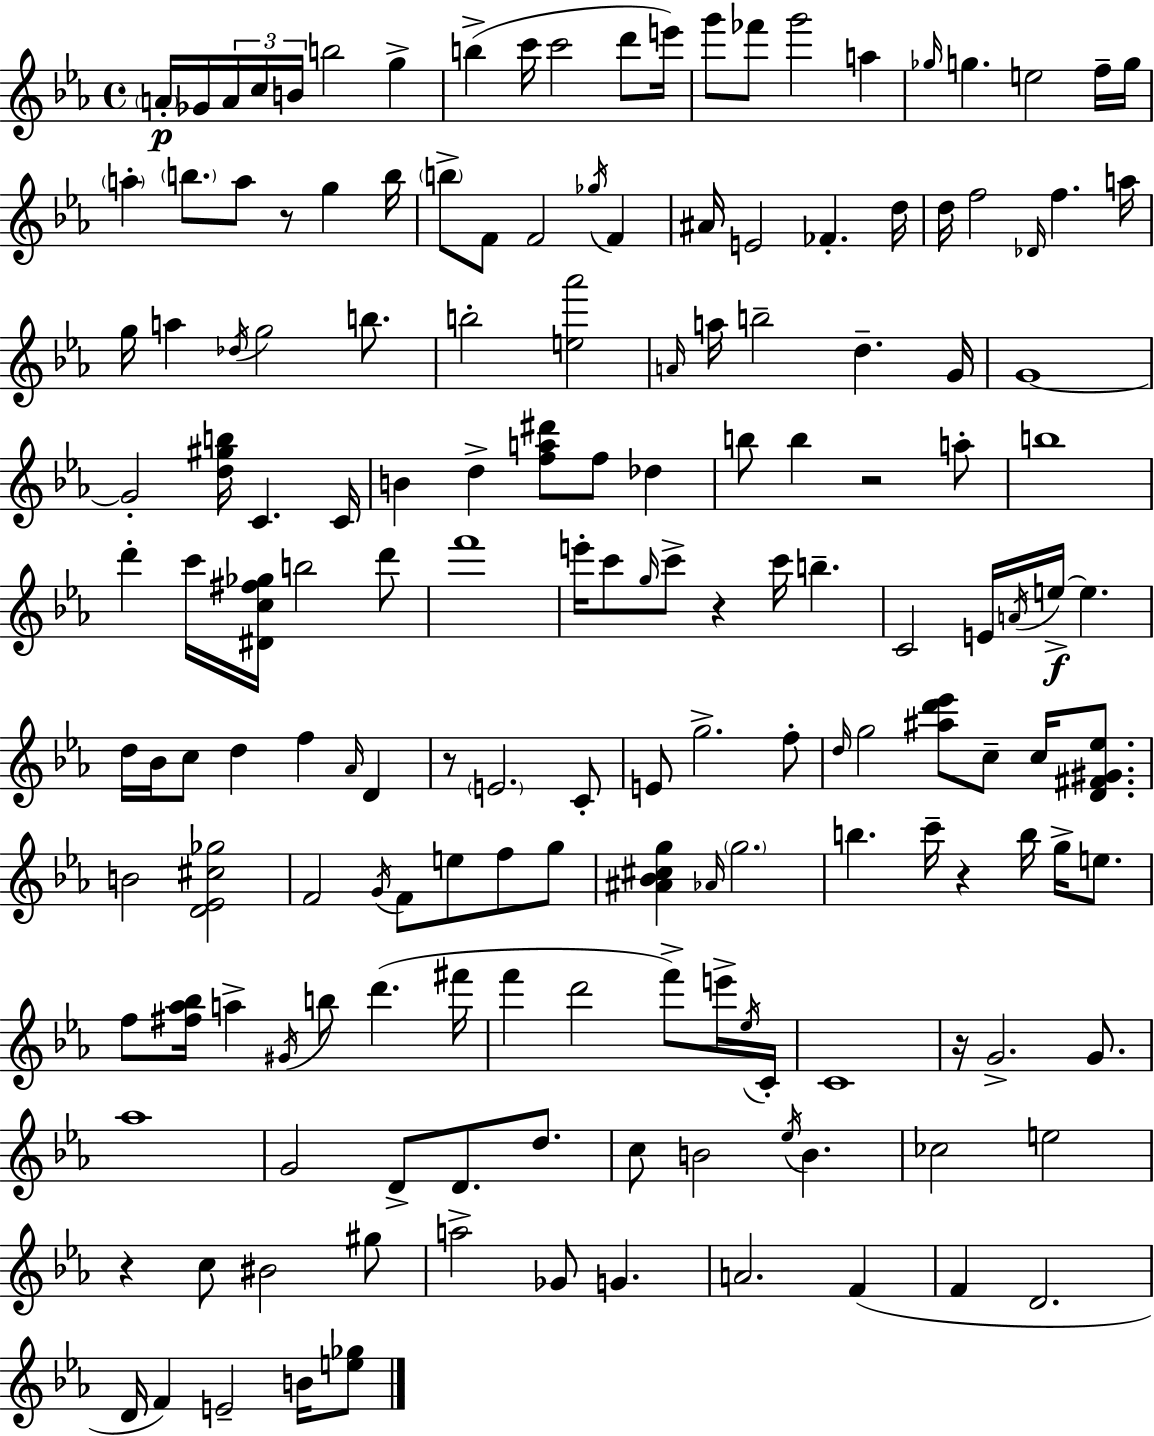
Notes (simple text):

A4/s Gb4/s 3(A4/s C5/s B4/s) B5/h G5/q B5/q C6/s C6/h D6/e E6/s G6/e Fb6/e G6/h A5/q {Gb5/s} G5/q. E5/h F5/s G5/s A5/q B5/e. A5/e R/e G5/q B5/s B5/e F4/e F4/h {Gb5/s} F4/q A#4/s E4/h Fb4/q. D5/s D5/s F5/h {Db4/s} F5/q. A5/s G5/s A5/q {Db5/s} G5/h B5/e. B5/h [E5,Ab6]/h {A4/s} A5/s B5/h D5/q. G4/s G4/w G4/h [D5,G#5,B5]/s C4/q. C4/s B4/q D5/q [F5,A5,D#6]/e F5/e Db5/q B5/e B5/q R/h A5/e B5/w D6/q C6/s [D#4,C5,F#5,Gb5]/s B5/h D6/e F6/w E6/s C6/e {G5/s} C6/e R/q C6/s B5/q. C4/h E4/s {A4/s} E5/s E5/q. D5/s Bb4/s C5/e D5/q F5/q {Ab4/s} D4/q R/e E4/h. C4/e E4/e G5/h. F5/e {D5/s} G5/h [A#5,D6,Eb6]/e C5/e C5/s [D4,F#4,G#4,Eb5]/e. B4/h [D4,Eb4,C#5,Gb5]/h F4/h {G4/s} F4/e E5/e F5/e G5/e [A#4,Bb4,C#5,G5]/q {Ab4/s} G5/h. B5/q. C6/s R/q B5/s G5/s E5/e. F5/e [F#5,Ab5,Bb5]/s A5/q {G#4/s} B5/e D6/q. F#6/s F6/q D6/h F6/e E6/s {Eb5/s} C4/s C4/w R/s G4/h. G4/e. Ab5/w G4/h D4/e D4/e. D5/e. C5/e B4/h {Eb5/s} B4/q. Cb5/h E5/h R/q C5/e B#4/h G#5/e A5/h Gb4/e G4/q. A4/h. F4/q F4/q D4/h. D4/s F4/q E4/h B4/s [E5,Gb5]/e